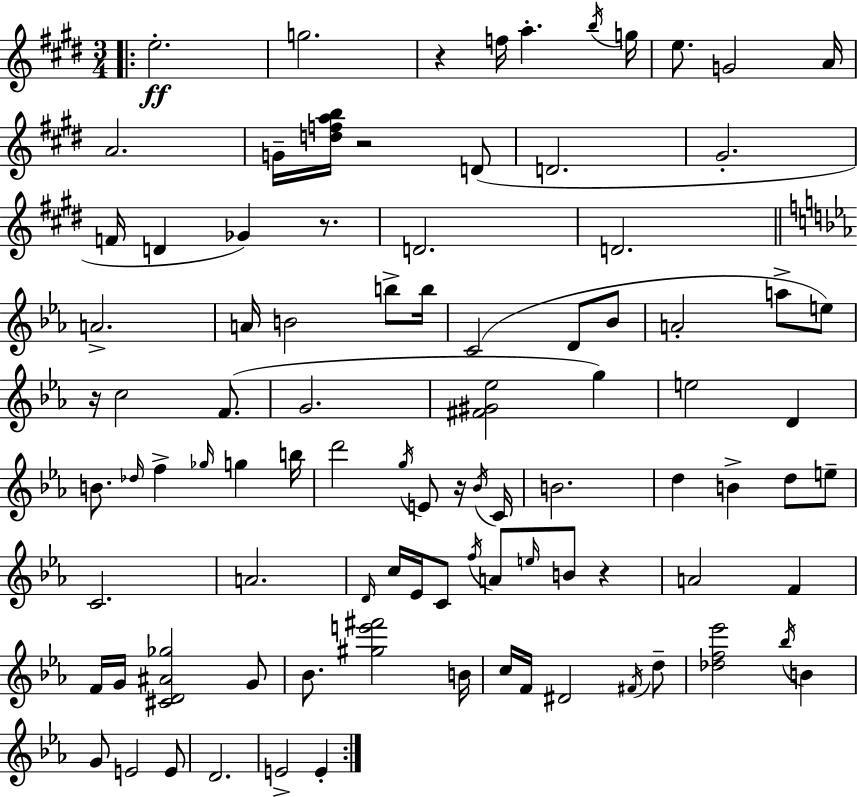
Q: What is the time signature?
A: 3/4